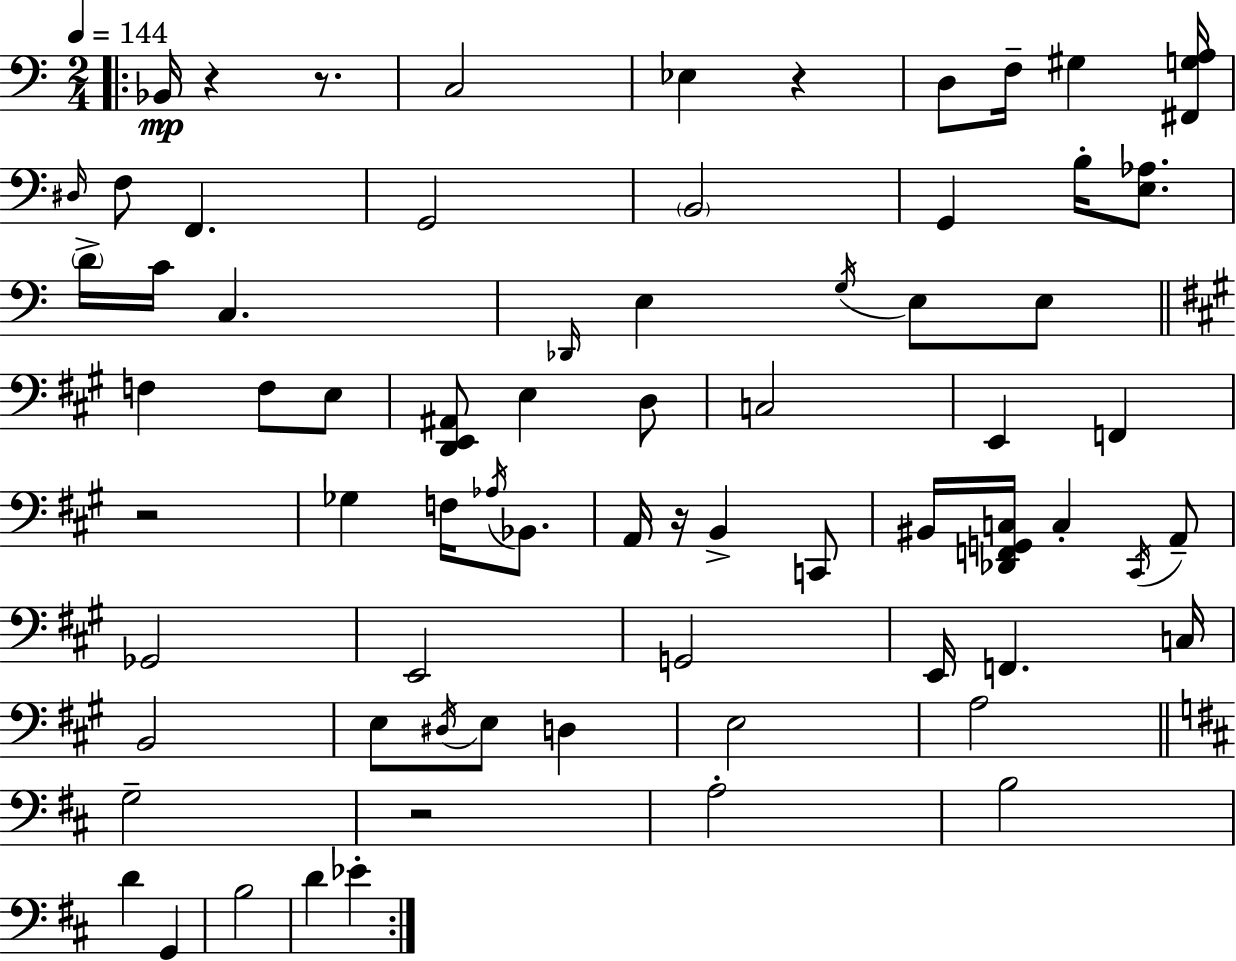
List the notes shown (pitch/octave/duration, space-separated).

Bb2/s R/q R/e. C3/h Eb3/q R/q D3/e F3/s G#3/q [F#2,G3,A3]/s {D#3/s} F3/e F2/q. G2/h B2/h G2/q B3/s [E3,Ab3]/e. D4/s C4/s C3/q. {Db2/s} E3/q {G3/s} E3/e E3/e F3/q F3/e E3/e [D2,E2,A#2]/e E3/q D3/e C3/h E2/q F2/q R/h Gb3/q F3/s {Ab3/s} Bb2/e. A2/s R/s B2/q C2/e B#2/s [Db2,F2,G2,C3]/s C3/q {C#2/s} A2/e Gb2/h E2/h G2/h E2/s F2/q. C3/s B2/h E3/e {D#3/s} E3/e D3/q E3/h A3/h G3/h R/h A3/h B3/h D4/q G2/q B3/h D4/q Eb4/q